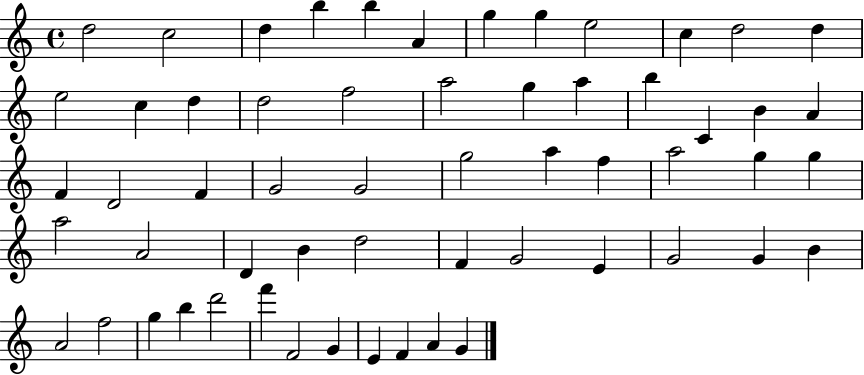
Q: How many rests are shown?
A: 0